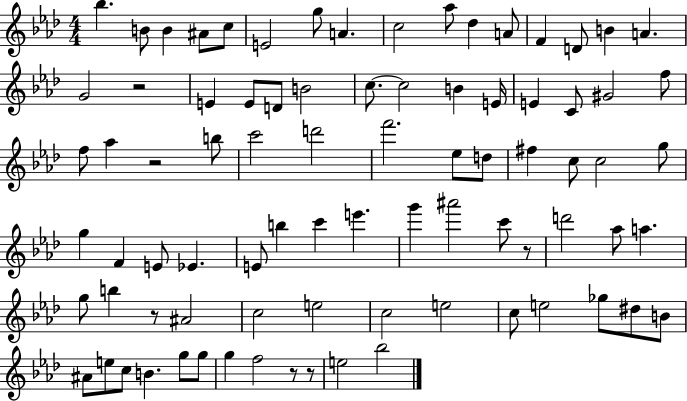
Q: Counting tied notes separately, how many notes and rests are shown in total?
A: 83